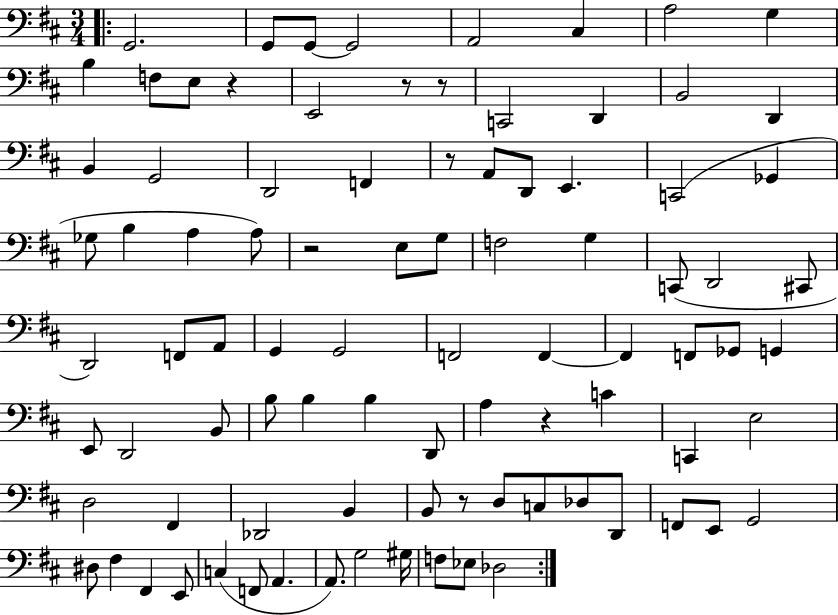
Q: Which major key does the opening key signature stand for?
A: D major